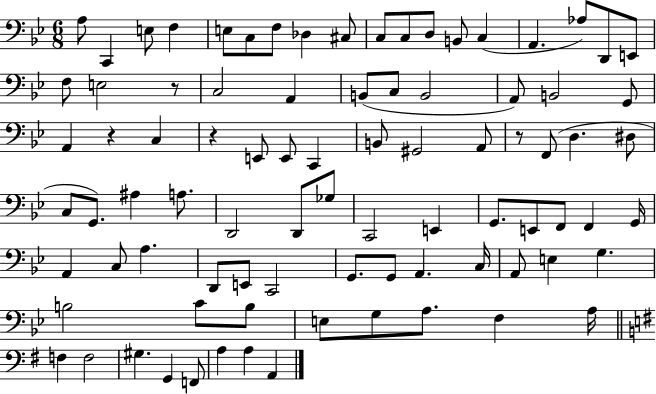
X:1
T:
M:6/8
L:1/8
K:Bb clef=bass
A, C,,2 =E, F,2 | =E, C, F, _D,2 ^C, | C, C, D, =B,, (C,2 | A,,3 _A,) D,, =E,, |
F, =E,4 z | C,4 A,,2 | (=B,, C, =B,,4 | A,,) =B,,4 G,, |
A,,2 z2 C,2 | z2 =E,, =E,, C,,2 | =B,, ^G,,4 A,, | z (F,, D,3 ^D, |
C, G,,3/2) ^A,2 =A,3/2 | D,,4 D,, _G, | C,,4 =E,,2 | G,,3/2 =E,, F,, F,,2 G,,/2 |
A,,2 C, A,3 | D,, =E,, C,,4 | G,,3/2 G,, A,,3 C,/2 | A,, =E,2 G,3 |
=B,4 C =B, | =E, G, A,3/2 F,2 A,/2 ||
K:G clef=bass
=F,2 =F,4 | ^G,3 =G,,2 =F,, | A,2 A,2 A,,2 |]